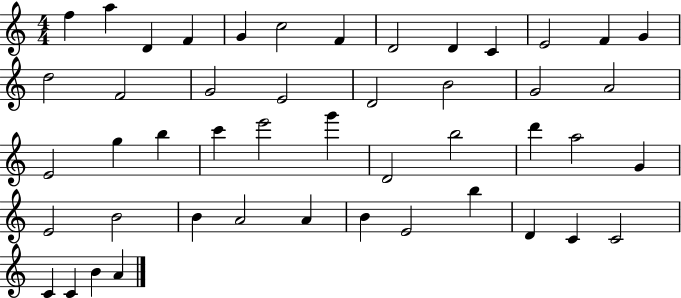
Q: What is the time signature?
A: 4/4